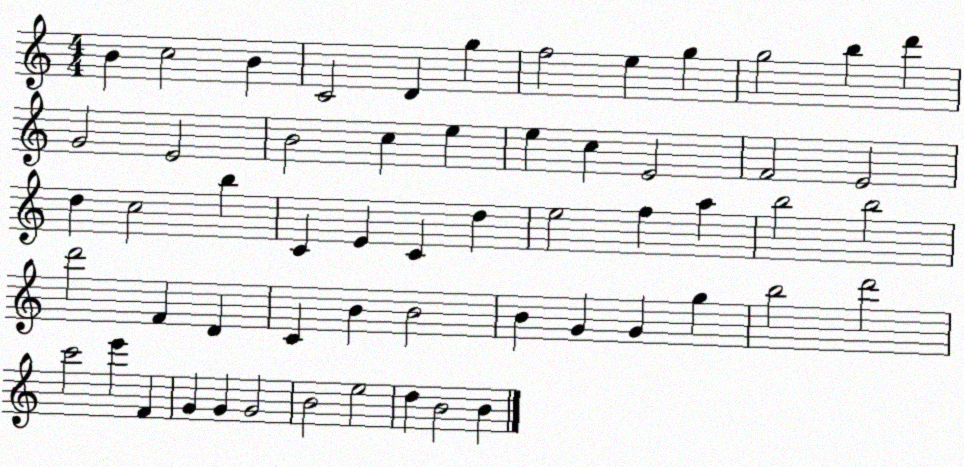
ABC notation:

X:1
T:
M:4/4
L:1/8
K:C
B2 c4 B2 | C4 D2 g2 | f4 e2 g2 | g4 b2 d'2 |
G4 E4 | B4 c2 e2 | e2 c2 E4 | F4 E4 |
d2 c4 b2 | C2 E2 C2 d2 | e4 f2 a2 | b4 b4 |
d'4 F2 D2 | C2 B2 B4 | B2 G2 G2 g2 | b4 d'4 |
c'4 e'2 F2 | G2 G2 G4 | B4 e4 | d2 B4 B2 |]